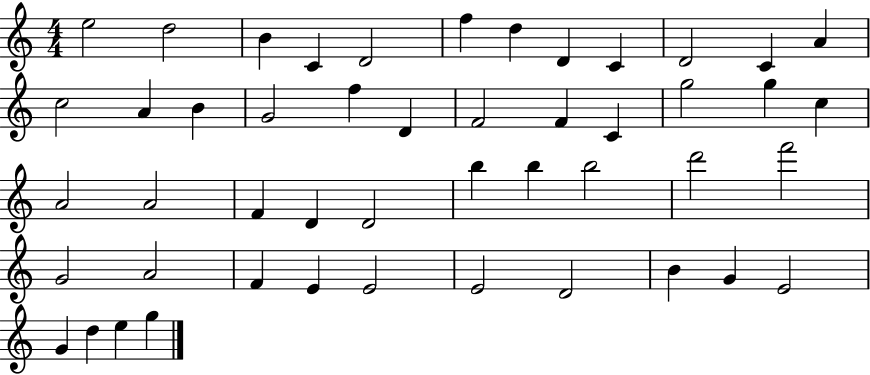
{
  \clef treble
  \numericTimeSignature
  \time 4/4
  \key c \major
  e''2 d''2 | b'4 c'4 d'2 | f''4 d''4 d'4 c'4 | d'2 c'4 a'4 | \break c''2 a'4 b'4 | g'2 f''4 d'4 | f'2 f'4 c'4 | g''2 g''4 c''4 | \break a'2 a'2 | f'4 d'4 d'2 | b''4 b''4 b''2 | d'''2 f'''2 | \break g'2 a'2 | f'4 e'4 e'2 | e'2 d'2 | b'4 g'4 e'2 | \break g'4 d''4 e''4 g''4 | \bar "|."
}